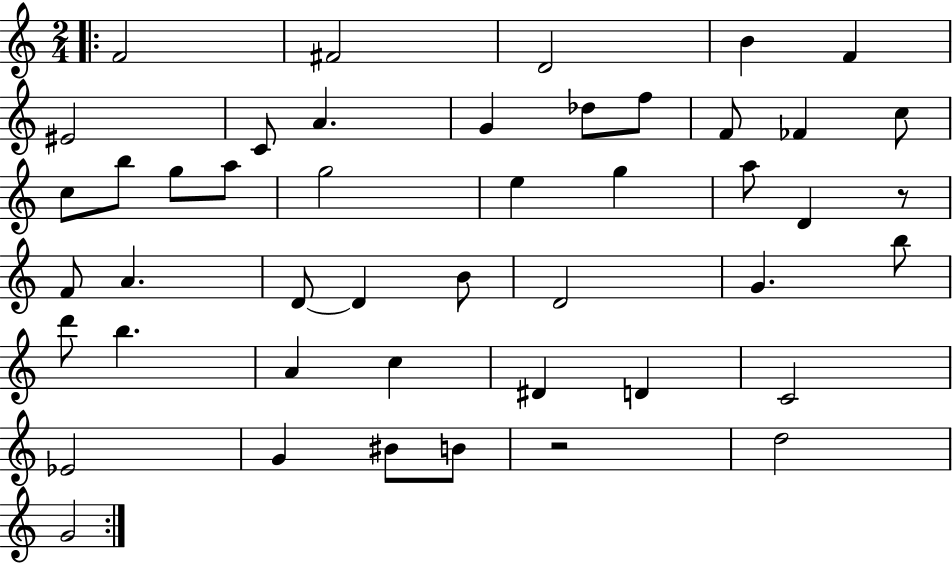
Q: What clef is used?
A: treble